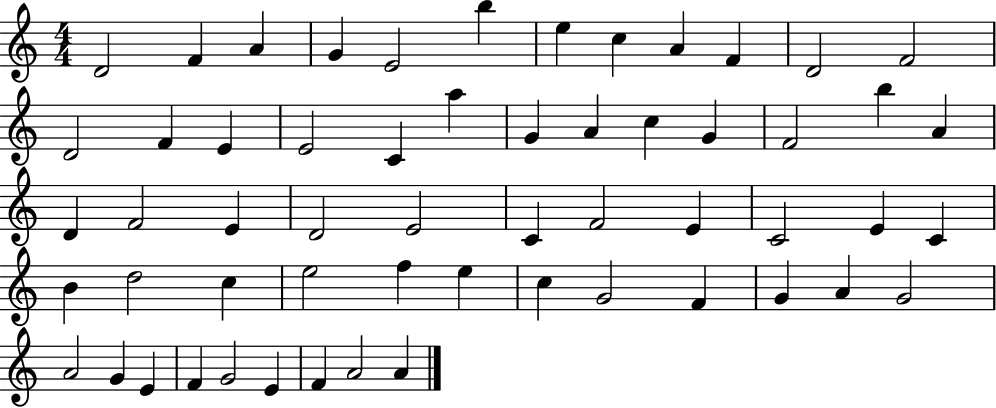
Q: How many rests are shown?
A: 0